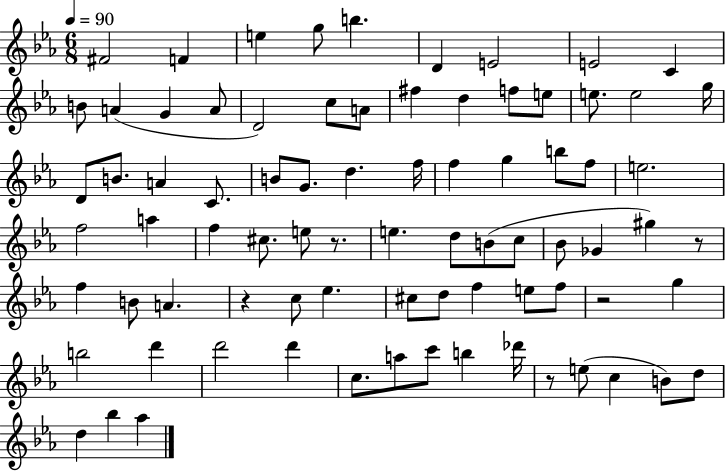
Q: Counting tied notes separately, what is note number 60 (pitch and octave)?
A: B5